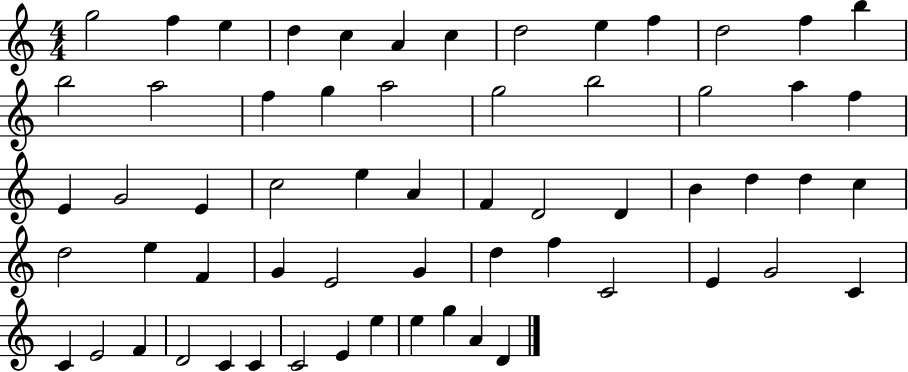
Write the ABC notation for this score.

X:1
T:
M:4/4
L:1/8
K:C
g4 f2 e2 | d2 c2 A2 c2 | d4 e2 f2 | d4 f2 b2 |
b4 a4 | f2 g2 a4 | g4 b4 | g4 a2 f2 |
E2 G4 E2 | c4 e2 A2 | F2 D4 D2 | B2 d2 d2 c2 |
d4 e2 F2 | G2 E4 G2 | d2 f2 C4 | E2 G4 C2 |
C2 E4 F2 | D4 C2 C2 | C4 E2 e2 | e2 g2 A2 D2 |]